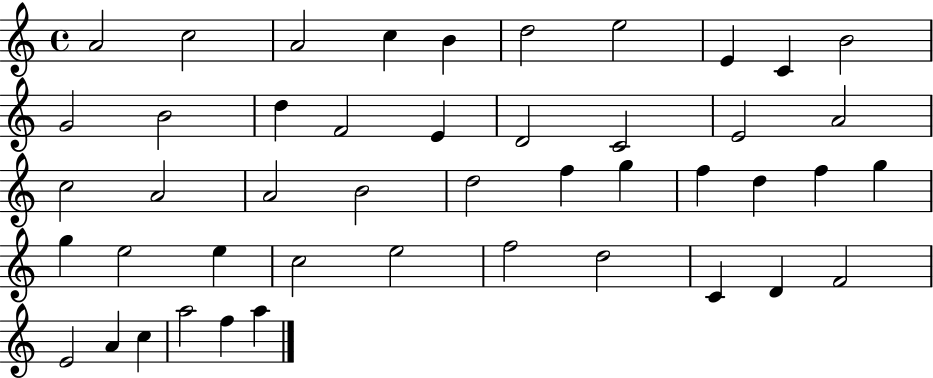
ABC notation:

X:1
T:
M:C
L:1/8
K:C
A4 c4 | A4 c2 B2 | d4 e4 | E2 C2 B4 |
G4 B4 | d2 F4 E2 | D4 C4 | E4 A4 |
c4 A4 | A4 B4 | d4 f2 g2 | f2 d2 f2 g2 |
g2 e4 e2 | c4 e4 | f4 d4 | C2 D2 F4 |
E4 A2 c2 | a4 f2 a2 |]